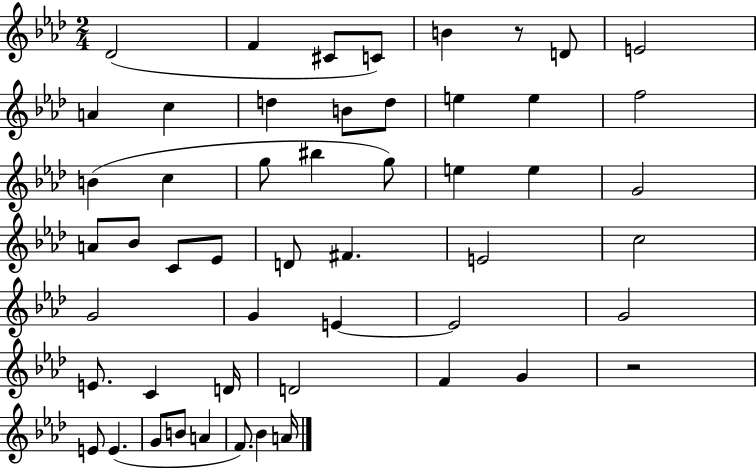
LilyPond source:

{
  \clef treble
  \numericTimeSignature
  \time 2/4
  \key aes \major
  des'2( | f'4 cis'8 c'8) | b'4 r8 d'8 | e'2 | \break a'4 c''4 | d''4 b'8 d''8 | e''4 e''4 | f''2 | \break b'4( c''4 | g''8 bis''4 g''8) | e''4 e''4 | g'2 | \break a'8 bes'8 c'8 ees'8 | d'8 fis'4. | e'2 | c''2 | \break g'2 | g'4 e'4~ | e'2 | g'2 | \break e'8. c'4 d'16 | d'2 | f'4 g'4 | r2 | \break e'8 e'4.( | g'8 b'8 a'4 | f'8.) bes'4 a'16 | \bar "|."
}